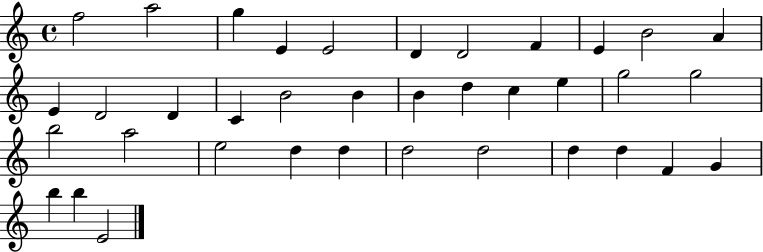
{
  \clef treble
  \time 4/4
  \defaultTimeSignature
  \key c \major
  f''2 a''2 | g''4 e'4 e'2 | d'4 d'2 f'4 | e'4 b'2 a'4 | \break e'4 d'2 d'4 | c'4 b'2 b'4 | b'4 d''4 c''4 e''4 | g''2 g''2 | \break b''2 a''2 | e''2 d''4 d''4 | d''2 d''2 | d''4 d''4 f'4 g'4 | \break b''4 b''4 e'2 | \bar "|."
}